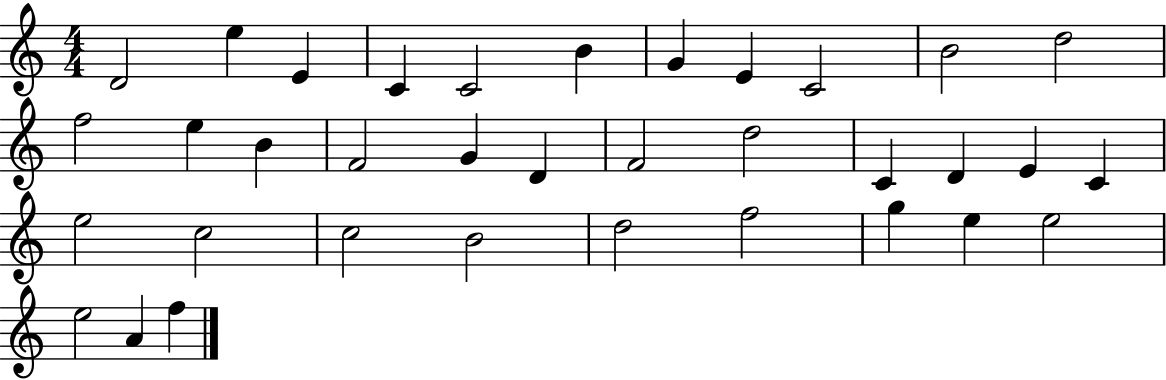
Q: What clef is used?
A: treble